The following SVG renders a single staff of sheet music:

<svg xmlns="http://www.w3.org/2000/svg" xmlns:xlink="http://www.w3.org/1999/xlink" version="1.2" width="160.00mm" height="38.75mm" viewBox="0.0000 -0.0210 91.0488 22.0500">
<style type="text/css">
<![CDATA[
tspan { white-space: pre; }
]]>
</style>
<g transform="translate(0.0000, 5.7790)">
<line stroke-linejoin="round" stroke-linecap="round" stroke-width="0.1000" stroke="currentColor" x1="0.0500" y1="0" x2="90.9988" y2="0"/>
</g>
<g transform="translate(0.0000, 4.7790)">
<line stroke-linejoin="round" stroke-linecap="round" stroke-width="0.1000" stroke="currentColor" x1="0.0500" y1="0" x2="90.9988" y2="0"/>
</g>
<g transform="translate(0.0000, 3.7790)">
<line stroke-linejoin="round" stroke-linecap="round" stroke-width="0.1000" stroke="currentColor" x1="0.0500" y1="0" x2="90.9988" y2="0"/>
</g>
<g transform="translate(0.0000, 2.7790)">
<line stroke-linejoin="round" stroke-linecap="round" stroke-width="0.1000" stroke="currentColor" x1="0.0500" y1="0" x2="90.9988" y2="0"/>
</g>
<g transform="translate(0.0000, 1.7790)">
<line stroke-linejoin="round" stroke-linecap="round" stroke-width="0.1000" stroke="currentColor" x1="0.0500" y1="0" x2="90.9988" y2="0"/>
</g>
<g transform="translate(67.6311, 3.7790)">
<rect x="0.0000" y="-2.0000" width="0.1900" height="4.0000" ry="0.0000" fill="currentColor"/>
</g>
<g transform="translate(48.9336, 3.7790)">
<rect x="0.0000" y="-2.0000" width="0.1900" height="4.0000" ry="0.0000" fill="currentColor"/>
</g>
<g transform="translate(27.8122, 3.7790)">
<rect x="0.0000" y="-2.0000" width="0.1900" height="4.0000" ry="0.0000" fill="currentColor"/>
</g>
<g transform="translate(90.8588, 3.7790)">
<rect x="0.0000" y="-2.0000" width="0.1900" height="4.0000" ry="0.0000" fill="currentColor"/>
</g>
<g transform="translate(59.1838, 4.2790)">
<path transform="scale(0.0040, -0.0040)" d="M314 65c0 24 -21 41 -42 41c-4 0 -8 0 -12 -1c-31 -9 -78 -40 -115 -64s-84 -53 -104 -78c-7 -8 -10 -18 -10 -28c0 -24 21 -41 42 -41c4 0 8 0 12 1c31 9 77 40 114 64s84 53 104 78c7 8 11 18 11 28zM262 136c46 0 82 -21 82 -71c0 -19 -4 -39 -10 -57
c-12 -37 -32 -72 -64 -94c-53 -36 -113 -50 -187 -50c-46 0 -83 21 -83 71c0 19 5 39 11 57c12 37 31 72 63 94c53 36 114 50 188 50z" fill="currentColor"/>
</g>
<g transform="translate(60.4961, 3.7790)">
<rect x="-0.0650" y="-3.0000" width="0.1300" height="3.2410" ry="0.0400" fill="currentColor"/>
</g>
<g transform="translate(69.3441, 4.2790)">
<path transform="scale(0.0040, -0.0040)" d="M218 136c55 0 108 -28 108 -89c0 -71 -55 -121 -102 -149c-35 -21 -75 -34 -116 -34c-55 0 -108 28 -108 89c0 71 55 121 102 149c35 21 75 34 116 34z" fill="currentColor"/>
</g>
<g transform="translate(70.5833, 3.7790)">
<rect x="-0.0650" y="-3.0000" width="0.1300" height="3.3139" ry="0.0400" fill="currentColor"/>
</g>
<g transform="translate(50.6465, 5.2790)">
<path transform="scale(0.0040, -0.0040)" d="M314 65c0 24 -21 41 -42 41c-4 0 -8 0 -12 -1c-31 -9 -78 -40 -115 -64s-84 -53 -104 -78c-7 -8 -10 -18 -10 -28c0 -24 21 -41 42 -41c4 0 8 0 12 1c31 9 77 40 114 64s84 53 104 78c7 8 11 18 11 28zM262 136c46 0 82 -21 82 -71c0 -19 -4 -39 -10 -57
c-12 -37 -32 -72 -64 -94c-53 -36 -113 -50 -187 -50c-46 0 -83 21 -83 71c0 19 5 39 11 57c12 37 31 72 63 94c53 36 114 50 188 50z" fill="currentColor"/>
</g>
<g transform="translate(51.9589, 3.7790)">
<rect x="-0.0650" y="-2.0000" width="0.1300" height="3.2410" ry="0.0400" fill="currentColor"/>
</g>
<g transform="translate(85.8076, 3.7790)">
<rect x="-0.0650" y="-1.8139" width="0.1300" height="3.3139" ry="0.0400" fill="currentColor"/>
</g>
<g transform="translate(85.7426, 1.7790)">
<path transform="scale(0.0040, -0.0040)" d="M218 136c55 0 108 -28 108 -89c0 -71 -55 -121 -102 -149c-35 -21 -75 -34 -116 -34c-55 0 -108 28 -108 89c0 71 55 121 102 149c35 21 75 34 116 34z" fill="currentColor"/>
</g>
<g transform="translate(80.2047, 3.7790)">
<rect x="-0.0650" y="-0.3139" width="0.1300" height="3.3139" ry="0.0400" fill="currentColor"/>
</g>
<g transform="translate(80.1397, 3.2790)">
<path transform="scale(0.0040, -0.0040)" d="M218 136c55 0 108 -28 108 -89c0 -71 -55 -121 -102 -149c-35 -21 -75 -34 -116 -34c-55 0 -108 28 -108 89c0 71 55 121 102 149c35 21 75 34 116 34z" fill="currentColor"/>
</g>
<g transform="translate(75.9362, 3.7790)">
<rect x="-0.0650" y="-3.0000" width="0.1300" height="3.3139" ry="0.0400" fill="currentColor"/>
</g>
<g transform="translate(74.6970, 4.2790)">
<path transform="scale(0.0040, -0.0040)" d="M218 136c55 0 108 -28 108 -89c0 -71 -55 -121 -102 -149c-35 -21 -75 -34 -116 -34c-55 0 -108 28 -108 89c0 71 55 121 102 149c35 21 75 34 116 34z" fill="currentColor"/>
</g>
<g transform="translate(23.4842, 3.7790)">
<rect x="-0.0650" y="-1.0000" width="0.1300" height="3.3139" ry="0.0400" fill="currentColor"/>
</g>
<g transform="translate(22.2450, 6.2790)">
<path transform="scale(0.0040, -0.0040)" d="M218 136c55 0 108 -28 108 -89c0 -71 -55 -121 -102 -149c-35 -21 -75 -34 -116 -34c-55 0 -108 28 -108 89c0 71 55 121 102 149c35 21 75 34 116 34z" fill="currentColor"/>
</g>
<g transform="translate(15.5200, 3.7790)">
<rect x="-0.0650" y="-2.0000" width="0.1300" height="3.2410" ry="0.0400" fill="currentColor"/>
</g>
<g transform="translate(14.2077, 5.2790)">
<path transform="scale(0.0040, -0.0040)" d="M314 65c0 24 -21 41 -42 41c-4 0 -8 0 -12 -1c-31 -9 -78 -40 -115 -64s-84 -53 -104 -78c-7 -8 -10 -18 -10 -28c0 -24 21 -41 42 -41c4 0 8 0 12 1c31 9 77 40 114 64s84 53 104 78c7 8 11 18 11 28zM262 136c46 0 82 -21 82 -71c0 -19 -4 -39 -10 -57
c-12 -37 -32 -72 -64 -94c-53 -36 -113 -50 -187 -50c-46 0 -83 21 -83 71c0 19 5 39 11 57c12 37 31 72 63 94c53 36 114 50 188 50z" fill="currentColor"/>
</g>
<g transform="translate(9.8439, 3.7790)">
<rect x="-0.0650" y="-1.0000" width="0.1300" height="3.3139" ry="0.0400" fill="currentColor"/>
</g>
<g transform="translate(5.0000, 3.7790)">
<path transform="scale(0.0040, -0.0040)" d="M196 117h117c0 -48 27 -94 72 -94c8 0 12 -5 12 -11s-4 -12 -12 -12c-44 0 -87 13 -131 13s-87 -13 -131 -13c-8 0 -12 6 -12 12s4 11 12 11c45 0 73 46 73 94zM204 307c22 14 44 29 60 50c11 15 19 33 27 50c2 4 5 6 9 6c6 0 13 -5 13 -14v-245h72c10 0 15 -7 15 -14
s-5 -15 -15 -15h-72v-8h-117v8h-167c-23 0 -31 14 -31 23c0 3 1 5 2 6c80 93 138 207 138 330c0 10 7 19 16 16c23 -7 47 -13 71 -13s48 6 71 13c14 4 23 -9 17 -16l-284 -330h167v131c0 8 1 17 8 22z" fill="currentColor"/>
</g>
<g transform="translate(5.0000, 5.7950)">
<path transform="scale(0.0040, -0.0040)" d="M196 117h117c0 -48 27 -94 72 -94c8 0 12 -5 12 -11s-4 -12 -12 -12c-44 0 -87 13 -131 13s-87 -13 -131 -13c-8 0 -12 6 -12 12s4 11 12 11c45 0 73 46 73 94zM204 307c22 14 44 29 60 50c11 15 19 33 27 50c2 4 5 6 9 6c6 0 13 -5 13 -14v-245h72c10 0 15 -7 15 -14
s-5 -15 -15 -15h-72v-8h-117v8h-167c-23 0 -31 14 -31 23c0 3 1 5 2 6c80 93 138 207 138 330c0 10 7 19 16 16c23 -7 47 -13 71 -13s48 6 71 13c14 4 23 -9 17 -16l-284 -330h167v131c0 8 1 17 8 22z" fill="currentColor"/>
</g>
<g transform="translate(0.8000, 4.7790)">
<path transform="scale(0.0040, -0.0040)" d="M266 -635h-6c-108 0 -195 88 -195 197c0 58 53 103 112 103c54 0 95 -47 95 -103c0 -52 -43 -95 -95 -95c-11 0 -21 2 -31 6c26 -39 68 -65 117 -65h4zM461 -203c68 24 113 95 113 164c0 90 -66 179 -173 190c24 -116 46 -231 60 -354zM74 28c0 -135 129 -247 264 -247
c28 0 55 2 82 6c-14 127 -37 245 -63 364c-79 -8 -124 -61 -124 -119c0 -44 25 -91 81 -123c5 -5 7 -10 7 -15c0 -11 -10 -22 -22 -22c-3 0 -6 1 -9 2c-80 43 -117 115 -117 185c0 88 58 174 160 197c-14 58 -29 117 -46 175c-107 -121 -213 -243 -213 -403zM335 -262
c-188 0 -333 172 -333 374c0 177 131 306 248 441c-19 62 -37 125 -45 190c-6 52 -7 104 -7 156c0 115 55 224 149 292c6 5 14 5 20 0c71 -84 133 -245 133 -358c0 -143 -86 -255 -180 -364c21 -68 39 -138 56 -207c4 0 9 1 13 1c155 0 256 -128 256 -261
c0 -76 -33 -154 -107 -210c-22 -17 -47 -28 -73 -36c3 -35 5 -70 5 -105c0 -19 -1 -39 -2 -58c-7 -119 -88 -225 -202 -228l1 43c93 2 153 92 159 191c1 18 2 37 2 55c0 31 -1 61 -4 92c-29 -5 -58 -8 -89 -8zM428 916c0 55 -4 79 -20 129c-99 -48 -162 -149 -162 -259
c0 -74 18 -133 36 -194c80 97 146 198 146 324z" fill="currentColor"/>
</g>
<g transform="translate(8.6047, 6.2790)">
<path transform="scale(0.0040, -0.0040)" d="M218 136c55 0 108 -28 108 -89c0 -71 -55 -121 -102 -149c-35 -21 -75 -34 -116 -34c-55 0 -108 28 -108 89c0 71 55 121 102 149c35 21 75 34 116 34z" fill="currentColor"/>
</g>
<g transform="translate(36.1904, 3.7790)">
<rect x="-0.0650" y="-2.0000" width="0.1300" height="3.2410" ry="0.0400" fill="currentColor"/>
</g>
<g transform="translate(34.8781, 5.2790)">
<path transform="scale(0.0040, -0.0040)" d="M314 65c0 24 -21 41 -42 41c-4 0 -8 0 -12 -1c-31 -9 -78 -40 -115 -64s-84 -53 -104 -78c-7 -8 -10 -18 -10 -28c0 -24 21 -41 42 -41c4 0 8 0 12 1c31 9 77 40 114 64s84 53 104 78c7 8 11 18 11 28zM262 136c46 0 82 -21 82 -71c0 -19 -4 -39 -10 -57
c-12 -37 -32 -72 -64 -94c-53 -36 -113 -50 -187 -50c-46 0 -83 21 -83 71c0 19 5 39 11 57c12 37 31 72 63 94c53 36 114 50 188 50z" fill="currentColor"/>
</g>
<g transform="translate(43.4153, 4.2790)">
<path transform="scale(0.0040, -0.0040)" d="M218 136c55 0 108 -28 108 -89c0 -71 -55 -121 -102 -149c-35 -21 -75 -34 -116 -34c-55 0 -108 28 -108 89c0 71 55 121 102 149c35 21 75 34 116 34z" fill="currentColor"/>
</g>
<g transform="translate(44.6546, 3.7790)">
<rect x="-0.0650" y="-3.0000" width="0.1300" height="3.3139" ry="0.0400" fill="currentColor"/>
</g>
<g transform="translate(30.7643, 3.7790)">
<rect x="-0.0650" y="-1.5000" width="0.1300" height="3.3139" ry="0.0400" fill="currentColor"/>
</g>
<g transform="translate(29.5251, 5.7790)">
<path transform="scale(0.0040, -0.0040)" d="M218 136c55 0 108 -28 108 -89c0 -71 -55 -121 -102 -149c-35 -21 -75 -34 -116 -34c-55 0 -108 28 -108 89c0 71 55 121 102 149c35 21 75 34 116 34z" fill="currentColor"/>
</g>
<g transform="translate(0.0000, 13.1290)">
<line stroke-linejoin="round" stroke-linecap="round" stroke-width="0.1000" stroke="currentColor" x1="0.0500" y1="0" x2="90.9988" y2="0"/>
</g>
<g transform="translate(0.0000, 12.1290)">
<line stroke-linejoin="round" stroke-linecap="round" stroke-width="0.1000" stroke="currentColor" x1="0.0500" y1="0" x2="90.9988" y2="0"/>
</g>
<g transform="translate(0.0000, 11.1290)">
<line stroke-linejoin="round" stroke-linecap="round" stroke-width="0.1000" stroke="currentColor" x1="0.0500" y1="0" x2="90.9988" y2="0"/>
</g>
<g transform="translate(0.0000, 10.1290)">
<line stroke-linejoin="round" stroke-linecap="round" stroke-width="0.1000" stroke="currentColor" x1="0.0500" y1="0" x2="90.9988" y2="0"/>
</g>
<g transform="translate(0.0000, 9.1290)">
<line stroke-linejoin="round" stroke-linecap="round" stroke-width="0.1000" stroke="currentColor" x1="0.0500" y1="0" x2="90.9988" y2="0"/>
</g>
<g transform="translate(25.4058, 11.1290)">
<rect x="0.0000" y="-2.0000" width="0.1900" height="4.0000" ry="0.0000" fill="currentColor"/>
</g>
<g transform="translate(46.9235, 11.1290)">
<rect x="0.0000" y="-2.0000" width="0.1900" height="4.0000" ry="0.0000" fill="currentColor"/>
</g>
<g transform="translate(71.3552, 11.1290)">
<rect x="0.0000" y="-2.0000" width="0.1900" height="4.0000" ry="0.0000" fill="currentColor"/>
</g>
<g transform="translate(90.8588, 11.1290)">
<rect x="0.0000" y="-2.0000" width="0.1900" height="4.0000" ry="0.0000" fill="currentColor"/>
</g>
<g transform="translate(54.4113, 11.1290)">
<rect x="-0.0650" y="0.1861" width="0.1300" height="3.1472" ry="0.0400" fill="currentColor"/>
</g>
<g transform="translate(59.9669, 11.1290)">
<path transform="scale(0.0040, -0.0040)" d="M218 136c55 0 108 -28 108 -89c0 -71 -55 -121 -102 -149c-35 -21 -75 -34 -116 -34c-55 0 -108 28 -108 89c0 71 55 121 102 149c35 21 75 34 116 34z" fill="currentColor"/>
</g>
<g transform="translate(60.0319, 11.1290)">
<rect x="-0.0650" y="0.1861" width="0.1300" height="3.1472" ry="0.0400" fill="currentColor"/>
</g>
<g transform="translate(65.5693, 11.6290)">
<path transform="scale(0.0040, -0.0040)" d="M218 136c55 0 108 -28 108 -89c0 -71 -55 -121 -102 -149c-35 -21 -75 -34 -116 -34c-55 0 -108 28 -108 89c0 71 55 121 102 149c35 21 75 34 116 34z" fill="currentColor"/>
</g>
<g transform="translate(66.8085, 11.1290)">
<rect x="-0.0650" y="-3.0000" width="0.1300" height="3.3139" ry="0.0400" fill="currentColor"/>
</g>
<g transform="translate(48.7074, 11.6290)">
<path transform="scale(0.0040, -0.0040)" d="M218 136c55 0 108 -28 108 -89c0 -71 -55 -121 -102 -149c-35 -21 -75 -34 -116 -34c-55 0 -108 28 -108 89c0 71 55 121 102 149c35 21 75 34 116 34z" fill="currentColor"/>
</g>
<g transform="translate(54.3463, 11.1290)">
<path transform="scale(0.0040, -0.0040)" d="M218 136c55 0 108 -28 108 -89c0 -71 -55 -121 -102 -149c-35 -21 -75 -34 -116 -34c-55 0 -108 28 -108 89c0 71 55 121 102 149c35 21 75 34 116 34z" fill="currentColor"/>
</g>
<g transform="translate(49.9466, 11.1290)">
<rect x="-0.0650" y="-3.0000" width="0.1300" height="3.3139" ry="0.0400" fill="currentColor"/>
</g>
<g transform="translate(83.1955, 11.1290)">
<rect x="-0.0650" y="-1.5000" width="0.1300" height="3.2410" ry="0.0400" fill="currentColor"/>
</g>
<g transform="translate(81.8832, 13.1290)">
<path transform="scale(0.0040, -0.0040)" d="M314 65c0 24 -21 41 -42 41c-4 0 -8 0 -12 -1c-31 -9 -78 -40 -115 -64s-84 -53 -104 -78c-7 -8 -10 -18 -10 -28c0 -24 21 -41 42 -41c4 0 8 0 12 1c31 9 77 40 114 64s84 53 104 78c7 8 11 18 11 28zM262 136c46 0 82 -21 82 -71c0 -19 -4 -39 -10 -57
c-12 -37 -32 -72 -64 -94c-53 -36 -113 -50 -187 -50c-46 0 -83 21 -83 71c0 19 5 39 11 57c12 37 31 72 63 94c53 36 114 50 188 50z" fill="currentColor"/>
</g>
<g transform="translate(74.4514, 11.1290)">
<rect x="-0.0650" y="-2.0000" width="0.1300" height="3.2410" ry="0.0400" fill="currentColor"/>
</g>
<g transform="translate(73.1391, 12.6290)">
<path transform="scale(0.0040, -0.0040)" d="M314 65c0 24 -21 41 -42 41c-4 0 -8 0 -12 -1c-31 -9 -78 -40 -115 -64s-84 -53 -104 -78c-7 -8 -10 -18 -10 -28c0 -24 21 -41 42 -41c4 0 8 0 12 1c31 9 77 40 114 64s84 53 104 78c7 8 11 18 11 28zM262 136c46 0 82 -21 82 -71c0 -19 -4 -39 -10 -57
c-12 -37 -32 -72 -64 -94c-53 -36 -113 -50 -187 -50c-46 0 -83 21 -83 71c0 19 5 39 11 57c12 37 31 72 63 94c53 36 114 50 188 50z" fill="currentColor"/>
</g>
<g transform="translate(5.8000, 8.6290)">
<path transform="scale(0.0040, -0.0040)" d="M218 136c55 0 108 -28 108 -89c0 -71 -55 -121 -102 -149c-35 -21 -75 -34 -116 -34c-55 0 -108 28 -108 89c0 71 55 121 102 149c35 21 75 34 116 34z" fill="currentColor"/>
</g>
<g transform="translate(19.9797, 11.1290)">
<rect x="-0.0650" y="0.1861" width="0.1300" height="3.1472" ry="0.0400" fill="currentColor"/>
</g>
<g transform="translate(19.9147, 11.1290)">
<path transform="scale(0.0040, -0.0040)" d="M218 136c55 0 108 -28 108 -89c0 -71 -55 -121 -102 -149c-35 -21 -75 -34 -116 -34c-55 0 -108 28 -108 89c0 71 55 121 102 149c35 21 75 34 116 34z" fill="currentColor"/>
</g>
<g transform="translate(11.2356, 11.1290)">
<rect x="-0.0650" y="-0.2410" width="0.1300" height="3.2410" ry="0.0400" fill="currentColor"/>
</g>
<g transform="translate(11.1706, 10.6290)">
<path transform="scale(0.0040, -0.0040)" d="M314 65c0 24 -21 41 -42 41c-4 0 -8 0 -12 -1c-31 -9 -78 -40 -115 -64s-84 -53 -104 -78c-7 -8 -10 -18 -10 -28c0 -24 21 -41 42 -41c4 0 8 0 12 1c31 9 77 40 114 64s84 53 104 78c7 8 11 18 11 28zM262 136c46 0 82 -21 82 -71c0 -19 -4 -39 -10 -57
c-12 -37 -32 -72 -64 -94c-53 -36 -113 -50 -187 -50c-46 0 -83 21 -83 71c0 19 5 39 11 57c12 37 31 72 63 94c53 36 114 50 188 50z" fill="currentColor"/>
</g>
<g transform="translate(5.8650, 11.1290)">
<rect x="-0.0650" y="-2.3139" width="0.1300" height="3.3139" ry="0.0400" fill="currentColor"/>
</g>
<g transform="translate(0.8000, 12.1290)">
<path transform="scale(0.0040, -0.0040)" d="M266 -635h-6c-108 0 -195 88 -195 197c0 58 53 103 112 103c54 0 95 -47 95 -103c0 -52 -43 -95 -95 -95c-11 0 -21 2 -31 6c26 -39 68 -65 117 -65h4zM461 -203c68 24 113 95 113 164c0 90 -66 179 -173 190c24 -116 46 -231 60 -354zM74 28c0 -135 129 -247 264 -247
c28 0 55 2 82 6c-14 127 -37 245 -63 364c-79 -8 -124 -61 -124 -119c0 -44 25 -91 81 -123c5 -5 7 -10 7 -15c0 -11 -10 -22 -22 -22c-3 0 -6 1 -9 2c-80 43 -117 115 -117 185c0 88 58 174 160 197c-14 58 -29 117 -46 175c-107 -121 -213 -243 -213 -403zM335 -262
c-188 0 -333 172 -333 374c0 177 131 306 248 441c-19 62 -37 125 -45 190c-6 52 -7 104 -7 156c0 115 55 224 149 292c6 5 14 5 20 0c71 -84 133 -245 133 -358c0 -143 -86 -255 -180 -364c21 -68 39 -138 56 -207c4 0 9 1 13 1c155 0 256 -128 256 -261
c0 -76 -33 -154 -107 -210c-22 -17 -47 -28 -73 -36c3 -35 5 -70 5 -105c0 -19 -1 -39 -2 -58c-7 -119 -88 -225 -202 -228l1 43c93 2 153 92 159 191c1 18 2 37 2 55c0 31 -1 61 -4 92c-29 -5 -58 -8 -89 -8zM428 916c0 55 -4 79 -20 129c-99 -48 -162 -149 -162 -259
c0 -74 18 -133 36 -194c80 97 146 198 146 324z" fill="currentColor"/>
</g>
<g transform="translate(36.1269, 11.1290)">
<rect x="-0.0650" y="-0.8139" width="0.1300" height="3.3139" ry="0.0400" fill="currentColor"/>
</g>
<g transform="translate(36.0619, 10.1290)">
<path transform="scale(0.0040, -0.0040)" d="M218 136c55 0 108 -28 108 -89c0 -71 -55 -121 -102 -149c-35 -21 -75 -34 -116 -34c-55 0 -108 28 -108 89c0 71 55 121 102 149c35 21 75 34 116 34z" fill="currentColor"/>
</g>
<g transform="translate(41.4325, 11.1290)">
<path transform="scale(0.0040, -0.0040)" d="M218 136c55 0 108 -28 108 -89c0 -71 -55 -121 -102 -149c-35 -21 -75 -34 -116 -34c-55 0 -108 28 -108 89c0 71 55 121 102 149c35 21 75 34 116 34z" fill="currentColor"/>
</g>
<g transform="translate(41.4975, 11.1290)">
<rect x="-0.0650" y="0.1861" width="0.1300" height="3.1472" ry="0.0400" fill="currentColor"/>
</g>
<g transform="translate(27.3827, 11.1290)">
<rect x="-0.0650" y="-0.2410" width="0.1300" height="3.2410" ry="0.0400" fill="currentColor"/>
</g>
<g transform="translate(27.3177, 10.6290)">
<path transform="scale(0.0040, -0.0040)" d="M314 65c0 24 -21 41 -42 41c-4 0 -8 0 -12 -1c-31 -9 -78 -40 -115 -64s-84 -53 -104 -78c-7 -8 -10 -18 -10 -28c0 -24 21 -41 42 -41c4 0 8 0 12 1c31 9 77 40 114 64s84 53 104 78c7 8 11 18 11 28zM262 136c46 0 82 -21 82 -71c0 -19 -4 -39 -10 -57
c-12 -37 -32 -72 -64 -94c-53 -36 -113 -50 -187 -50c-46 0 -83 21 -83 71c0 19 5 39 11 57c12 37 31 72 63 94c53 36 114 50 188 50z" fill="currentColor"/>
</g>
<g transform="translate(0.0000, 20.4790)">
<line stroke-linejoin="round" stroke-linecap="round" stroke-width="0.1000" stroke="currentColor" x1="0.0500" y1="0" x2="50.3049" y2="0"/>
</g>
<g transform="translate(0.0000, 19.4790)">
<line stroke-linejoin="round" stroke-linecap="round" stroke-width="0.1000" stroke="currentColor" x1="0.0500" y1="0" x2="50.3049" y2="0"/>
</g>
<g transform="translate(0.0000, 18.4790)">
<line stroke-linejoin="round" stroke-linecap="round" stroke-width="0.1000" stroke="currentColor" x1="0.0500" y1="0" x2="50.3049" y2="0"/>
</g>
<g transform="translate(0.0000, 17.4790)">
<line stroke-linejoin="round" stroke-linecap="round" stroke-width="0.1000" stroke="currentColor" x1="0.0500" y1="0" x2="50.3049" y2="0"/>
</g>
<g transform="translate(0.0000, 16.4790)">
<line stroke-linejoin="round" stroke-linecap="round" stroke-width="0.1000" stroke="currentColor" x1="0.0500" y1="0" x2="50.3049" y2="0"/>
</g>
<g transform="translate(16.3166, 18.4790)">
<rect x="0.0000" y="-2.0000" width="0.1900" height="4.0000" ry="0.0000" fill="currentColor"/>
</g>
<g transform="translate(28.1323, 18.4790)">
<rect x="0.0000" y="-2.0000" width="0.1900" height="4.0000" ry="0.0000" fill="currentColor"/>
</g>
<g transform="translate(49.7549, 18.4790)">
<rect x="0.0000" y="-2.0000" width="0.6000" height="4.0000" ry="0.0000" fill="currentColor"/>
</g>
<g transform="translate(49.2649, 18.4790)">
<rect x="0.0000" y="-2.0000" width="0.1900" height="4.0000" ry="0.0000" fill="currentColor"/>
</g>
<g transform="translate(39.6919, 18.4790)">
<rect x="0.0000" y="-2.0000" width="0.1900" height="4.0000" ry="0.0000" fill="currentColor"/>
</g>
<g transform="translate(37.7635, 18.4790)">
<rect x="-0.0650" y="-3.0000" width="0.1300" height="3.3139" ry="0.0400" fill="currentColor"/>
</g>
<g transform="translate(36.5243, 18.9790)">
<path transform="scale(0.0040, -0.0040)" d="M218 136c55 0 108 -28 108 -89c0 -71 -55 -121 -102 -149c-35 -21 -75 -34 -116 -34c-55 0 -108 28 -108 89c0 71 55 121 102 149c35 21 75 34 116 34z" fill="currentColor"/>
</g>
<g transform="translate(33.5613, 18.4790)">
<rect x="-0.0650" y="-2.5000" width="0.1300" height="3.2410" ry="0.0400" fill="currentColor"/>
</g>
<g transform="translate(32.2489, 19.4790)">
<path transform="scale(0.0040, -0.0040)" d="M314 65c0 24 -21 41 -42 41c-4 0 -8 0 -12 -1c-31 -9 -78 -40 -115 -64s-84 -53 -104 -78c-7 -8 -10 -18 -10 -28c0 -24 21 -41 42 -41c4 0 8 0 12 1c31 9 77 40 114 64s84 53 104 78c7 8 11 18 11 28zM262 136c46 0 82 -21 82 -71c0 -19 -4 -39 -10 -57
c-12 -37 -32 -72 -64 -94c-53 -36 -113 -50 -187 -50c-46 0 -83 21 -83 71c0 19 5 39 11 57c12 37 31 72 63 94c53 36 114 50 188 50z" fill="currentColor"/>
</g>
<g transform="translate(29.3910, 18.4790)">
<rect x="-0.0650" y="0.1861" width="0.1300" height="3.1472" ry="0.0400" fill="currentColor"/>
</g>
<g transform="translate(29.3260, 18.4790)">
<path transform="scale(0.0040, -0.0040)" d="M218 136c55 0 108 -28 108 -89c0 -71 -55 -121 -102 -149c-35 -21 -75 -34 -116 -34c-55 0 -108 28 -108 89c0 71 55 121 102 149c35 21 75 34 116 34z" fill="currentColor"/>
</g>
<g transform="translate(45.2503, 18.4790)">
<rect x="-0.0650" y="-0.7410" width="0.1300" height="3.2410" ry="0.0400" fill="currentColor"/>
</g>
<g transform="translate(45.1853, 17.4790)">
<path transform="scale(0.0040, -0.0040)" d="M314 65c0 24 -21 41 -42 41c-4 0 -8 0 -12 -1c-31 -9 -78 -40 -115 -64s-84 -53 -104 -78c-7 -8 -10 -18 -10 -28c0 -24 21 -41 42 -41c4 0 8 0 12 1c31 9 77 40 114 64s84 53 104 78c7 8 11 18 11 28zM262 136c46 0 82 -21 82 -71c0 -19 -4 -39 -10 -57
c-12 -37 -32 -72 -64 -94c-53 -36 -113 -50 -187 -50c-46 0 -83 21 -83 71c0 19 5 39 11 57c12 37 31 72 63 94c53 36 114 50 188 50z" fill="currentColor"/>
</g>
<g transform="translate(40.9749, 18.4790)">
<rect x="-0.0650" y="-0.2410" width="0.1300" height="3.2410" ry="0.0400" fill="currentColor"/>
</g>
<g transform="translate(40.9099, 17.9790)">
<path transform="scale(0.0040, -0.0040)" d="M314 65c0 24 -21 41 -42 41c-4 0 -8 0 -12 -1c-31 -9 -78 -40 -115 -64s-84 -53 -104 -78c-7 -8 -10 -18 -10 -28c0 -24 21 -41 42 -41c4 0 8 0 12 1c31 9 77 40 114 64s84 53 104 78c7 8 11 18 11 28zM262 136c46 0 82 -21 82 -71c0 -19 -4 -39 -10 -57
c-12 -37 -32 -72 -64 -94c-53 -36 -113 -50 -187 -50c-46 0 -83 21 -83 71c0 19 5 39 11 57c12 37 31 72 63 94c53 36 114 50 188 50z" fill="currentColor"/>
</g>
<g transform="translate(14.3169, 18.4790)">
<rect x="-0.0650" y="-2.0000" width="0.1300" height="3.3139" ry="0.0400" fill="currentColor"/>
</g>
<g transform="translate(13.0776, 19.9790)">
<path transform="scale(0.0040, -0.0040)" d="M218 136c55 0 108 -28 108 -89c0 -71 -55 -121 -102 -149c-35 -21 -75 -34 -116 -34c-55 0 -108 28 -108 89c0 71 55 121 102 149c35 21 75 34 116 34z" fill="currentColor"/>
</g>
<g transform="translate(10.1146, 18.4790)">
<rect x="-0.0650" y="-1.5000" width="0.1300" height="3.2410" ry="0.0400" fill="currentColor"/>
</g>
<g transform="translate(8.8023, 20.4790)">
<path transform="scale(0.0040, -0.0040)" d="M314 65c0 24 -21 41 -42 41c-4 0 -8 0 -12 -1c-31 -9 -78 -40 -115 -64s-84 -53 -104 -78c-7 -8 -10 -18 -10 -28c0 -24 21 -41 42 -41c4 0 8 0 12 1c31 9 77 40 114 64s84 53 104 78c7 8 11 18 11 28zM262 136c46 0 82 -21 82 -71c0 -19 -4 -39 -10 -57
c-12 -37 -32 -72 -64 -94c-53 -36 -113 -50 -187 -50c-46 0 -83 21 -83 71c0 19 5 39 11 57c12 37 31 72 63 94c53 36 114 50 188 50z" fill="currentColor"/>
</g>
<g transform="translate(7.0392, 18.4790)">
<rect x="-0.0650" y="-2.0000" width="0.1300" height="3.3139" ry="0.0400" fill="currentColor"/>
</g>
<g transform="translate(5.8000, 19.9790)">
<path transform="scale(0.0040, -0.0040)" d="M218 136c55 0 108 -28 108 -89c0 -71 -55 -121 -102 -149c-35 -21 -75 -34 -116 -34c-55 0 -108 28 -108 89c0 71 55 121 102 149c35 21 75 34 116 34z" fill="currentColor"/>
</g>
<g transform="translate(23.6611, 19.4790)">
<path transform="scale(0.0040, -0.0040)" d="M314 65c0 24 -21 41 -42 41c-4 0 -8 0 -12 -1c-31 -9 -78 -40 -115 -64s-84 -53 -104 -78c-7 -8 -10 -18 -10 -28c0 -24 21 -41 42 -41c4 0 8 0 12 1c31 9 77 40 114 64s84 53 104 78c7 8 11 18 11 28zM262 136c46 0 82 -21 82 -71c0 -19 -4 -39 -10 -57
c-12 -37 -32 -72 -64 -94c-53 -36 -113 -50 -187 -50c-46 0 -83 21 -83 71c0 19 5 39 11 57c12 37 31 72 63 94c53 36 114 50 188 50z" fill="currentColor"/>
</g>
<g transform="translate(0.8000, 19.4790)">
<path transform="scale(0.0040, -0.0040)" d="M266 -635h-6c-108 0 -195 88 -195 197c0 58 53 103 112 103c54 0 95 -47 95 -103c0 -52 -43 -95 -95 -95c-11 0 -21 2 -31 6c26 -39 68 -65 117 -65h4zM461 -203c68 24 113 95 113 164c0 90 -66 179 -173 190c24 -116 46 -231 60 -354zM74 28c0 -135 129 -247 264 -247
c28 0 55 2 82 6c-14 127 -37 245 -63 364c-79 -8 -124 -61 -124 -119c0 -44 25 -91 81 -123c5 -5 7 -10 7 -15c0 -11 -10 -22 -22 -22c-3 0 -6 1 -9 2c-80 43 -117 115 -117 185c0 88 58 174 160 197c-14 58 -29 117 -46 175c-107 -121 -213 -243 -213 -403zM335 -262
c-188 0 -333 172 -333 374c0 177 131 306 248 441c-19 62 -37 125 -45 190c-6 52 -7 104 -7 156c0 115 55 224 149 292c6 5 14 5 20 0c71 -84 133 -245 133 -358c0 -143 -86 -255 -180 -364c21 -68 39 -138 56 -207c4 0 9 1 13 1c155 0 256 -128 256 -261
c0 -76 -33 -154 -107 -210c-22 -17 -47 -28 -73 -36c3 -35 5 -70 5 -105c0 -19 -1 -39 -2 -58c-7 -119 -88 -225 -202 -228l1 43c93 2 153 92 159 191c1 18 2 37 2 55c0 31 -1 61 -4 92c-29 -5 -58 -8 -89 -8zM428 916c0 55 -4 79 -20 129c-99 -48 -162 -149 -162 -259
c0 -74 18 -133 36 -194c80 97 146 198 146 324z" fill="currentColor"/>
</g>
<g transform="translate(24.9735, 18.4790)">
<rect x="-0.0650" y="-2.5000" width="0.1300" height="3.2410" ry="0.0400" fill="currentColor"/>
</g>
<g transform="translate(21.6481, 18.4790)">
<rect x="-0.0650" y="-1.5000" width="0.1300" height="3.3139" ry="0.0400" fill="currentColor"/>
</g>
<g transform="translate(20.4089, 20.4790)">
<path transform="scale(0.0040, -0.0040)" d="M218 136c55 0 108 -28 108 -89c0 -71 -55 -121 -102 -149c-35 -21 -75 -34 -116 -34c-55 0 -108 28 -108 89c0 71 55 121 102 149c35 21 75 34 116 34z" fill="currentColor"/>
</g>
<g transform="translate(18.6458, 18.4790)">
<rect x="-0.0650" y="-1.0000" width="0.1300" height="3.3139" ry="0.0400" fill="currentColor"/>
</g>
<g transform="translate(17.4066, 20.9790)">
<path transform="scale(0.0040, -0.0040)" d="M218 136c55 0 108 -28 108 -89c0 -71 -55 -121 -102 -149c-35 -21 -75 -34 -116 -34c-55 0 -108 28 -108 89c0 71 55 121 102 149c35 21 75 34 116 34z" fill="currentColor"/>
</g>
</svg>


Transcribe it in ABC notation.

X:1
T:
M:4/4
L:1/8
K:C
D2 F4 D2 | E2 F4 A2 | F4 A4 | A2 A2 c2 f2 |
g2 c4 B2 | c4 d2 B2 | A2 B2 B2 A2 | F4 E4 |
F2 E4 F2 | D2 E2 G4 | B2 G4 A2 | c4 d4 |]